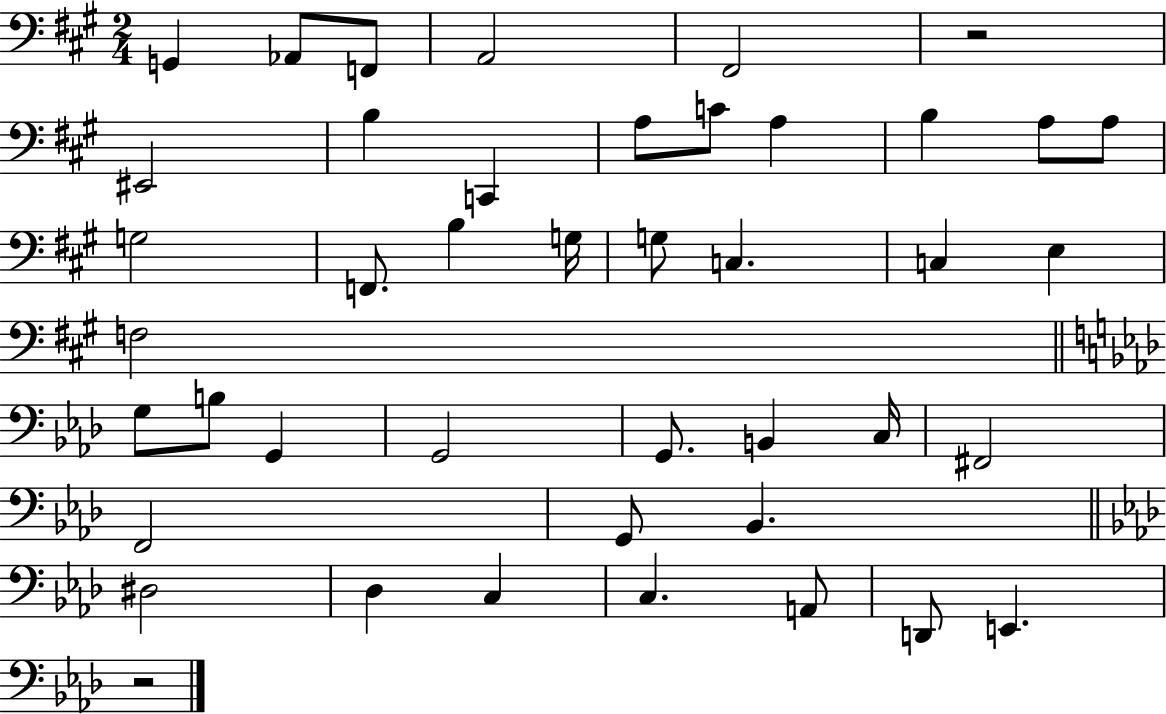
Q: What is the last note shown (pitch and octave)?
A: E2